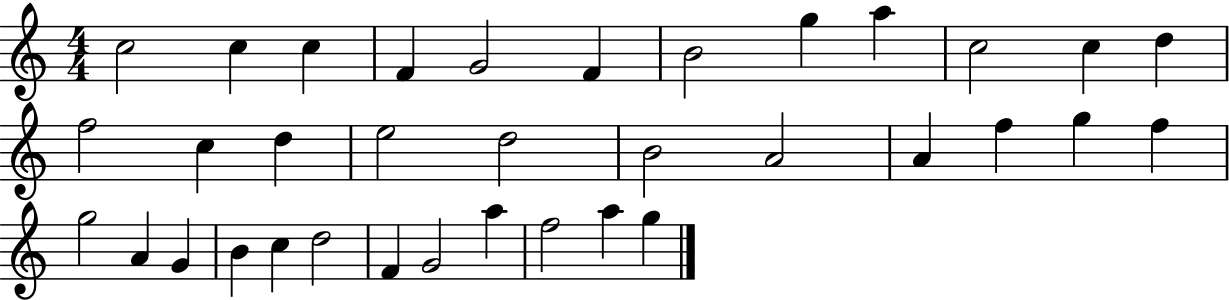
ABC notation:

X:1
T:
M:4/4
L:1/8
K:C
c4 c2 c2 | F2 G4 F2 | B4 g2 a2 | c4 c2 d2 |
f4 c2 d2 | e4 d4 | B4 A4 | A2 f2 g2 f2 |
g4 A2 G2 | B2 c2 d4 | F2 G4 a2 | f4 a2 g2 |]